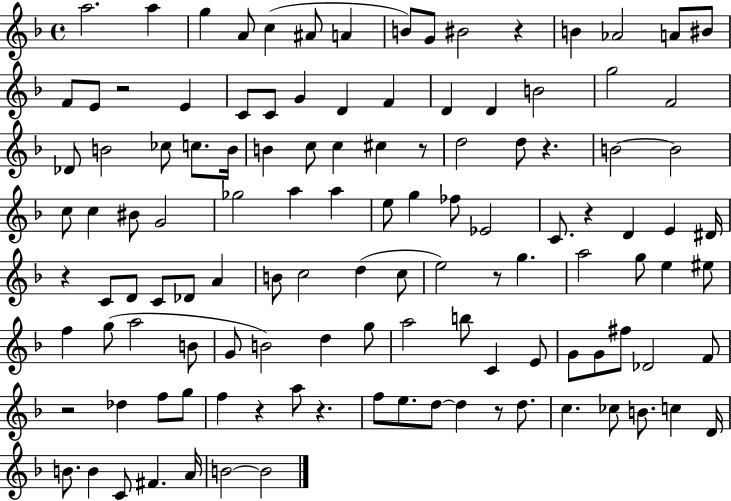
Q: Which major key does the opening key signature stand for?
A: F major